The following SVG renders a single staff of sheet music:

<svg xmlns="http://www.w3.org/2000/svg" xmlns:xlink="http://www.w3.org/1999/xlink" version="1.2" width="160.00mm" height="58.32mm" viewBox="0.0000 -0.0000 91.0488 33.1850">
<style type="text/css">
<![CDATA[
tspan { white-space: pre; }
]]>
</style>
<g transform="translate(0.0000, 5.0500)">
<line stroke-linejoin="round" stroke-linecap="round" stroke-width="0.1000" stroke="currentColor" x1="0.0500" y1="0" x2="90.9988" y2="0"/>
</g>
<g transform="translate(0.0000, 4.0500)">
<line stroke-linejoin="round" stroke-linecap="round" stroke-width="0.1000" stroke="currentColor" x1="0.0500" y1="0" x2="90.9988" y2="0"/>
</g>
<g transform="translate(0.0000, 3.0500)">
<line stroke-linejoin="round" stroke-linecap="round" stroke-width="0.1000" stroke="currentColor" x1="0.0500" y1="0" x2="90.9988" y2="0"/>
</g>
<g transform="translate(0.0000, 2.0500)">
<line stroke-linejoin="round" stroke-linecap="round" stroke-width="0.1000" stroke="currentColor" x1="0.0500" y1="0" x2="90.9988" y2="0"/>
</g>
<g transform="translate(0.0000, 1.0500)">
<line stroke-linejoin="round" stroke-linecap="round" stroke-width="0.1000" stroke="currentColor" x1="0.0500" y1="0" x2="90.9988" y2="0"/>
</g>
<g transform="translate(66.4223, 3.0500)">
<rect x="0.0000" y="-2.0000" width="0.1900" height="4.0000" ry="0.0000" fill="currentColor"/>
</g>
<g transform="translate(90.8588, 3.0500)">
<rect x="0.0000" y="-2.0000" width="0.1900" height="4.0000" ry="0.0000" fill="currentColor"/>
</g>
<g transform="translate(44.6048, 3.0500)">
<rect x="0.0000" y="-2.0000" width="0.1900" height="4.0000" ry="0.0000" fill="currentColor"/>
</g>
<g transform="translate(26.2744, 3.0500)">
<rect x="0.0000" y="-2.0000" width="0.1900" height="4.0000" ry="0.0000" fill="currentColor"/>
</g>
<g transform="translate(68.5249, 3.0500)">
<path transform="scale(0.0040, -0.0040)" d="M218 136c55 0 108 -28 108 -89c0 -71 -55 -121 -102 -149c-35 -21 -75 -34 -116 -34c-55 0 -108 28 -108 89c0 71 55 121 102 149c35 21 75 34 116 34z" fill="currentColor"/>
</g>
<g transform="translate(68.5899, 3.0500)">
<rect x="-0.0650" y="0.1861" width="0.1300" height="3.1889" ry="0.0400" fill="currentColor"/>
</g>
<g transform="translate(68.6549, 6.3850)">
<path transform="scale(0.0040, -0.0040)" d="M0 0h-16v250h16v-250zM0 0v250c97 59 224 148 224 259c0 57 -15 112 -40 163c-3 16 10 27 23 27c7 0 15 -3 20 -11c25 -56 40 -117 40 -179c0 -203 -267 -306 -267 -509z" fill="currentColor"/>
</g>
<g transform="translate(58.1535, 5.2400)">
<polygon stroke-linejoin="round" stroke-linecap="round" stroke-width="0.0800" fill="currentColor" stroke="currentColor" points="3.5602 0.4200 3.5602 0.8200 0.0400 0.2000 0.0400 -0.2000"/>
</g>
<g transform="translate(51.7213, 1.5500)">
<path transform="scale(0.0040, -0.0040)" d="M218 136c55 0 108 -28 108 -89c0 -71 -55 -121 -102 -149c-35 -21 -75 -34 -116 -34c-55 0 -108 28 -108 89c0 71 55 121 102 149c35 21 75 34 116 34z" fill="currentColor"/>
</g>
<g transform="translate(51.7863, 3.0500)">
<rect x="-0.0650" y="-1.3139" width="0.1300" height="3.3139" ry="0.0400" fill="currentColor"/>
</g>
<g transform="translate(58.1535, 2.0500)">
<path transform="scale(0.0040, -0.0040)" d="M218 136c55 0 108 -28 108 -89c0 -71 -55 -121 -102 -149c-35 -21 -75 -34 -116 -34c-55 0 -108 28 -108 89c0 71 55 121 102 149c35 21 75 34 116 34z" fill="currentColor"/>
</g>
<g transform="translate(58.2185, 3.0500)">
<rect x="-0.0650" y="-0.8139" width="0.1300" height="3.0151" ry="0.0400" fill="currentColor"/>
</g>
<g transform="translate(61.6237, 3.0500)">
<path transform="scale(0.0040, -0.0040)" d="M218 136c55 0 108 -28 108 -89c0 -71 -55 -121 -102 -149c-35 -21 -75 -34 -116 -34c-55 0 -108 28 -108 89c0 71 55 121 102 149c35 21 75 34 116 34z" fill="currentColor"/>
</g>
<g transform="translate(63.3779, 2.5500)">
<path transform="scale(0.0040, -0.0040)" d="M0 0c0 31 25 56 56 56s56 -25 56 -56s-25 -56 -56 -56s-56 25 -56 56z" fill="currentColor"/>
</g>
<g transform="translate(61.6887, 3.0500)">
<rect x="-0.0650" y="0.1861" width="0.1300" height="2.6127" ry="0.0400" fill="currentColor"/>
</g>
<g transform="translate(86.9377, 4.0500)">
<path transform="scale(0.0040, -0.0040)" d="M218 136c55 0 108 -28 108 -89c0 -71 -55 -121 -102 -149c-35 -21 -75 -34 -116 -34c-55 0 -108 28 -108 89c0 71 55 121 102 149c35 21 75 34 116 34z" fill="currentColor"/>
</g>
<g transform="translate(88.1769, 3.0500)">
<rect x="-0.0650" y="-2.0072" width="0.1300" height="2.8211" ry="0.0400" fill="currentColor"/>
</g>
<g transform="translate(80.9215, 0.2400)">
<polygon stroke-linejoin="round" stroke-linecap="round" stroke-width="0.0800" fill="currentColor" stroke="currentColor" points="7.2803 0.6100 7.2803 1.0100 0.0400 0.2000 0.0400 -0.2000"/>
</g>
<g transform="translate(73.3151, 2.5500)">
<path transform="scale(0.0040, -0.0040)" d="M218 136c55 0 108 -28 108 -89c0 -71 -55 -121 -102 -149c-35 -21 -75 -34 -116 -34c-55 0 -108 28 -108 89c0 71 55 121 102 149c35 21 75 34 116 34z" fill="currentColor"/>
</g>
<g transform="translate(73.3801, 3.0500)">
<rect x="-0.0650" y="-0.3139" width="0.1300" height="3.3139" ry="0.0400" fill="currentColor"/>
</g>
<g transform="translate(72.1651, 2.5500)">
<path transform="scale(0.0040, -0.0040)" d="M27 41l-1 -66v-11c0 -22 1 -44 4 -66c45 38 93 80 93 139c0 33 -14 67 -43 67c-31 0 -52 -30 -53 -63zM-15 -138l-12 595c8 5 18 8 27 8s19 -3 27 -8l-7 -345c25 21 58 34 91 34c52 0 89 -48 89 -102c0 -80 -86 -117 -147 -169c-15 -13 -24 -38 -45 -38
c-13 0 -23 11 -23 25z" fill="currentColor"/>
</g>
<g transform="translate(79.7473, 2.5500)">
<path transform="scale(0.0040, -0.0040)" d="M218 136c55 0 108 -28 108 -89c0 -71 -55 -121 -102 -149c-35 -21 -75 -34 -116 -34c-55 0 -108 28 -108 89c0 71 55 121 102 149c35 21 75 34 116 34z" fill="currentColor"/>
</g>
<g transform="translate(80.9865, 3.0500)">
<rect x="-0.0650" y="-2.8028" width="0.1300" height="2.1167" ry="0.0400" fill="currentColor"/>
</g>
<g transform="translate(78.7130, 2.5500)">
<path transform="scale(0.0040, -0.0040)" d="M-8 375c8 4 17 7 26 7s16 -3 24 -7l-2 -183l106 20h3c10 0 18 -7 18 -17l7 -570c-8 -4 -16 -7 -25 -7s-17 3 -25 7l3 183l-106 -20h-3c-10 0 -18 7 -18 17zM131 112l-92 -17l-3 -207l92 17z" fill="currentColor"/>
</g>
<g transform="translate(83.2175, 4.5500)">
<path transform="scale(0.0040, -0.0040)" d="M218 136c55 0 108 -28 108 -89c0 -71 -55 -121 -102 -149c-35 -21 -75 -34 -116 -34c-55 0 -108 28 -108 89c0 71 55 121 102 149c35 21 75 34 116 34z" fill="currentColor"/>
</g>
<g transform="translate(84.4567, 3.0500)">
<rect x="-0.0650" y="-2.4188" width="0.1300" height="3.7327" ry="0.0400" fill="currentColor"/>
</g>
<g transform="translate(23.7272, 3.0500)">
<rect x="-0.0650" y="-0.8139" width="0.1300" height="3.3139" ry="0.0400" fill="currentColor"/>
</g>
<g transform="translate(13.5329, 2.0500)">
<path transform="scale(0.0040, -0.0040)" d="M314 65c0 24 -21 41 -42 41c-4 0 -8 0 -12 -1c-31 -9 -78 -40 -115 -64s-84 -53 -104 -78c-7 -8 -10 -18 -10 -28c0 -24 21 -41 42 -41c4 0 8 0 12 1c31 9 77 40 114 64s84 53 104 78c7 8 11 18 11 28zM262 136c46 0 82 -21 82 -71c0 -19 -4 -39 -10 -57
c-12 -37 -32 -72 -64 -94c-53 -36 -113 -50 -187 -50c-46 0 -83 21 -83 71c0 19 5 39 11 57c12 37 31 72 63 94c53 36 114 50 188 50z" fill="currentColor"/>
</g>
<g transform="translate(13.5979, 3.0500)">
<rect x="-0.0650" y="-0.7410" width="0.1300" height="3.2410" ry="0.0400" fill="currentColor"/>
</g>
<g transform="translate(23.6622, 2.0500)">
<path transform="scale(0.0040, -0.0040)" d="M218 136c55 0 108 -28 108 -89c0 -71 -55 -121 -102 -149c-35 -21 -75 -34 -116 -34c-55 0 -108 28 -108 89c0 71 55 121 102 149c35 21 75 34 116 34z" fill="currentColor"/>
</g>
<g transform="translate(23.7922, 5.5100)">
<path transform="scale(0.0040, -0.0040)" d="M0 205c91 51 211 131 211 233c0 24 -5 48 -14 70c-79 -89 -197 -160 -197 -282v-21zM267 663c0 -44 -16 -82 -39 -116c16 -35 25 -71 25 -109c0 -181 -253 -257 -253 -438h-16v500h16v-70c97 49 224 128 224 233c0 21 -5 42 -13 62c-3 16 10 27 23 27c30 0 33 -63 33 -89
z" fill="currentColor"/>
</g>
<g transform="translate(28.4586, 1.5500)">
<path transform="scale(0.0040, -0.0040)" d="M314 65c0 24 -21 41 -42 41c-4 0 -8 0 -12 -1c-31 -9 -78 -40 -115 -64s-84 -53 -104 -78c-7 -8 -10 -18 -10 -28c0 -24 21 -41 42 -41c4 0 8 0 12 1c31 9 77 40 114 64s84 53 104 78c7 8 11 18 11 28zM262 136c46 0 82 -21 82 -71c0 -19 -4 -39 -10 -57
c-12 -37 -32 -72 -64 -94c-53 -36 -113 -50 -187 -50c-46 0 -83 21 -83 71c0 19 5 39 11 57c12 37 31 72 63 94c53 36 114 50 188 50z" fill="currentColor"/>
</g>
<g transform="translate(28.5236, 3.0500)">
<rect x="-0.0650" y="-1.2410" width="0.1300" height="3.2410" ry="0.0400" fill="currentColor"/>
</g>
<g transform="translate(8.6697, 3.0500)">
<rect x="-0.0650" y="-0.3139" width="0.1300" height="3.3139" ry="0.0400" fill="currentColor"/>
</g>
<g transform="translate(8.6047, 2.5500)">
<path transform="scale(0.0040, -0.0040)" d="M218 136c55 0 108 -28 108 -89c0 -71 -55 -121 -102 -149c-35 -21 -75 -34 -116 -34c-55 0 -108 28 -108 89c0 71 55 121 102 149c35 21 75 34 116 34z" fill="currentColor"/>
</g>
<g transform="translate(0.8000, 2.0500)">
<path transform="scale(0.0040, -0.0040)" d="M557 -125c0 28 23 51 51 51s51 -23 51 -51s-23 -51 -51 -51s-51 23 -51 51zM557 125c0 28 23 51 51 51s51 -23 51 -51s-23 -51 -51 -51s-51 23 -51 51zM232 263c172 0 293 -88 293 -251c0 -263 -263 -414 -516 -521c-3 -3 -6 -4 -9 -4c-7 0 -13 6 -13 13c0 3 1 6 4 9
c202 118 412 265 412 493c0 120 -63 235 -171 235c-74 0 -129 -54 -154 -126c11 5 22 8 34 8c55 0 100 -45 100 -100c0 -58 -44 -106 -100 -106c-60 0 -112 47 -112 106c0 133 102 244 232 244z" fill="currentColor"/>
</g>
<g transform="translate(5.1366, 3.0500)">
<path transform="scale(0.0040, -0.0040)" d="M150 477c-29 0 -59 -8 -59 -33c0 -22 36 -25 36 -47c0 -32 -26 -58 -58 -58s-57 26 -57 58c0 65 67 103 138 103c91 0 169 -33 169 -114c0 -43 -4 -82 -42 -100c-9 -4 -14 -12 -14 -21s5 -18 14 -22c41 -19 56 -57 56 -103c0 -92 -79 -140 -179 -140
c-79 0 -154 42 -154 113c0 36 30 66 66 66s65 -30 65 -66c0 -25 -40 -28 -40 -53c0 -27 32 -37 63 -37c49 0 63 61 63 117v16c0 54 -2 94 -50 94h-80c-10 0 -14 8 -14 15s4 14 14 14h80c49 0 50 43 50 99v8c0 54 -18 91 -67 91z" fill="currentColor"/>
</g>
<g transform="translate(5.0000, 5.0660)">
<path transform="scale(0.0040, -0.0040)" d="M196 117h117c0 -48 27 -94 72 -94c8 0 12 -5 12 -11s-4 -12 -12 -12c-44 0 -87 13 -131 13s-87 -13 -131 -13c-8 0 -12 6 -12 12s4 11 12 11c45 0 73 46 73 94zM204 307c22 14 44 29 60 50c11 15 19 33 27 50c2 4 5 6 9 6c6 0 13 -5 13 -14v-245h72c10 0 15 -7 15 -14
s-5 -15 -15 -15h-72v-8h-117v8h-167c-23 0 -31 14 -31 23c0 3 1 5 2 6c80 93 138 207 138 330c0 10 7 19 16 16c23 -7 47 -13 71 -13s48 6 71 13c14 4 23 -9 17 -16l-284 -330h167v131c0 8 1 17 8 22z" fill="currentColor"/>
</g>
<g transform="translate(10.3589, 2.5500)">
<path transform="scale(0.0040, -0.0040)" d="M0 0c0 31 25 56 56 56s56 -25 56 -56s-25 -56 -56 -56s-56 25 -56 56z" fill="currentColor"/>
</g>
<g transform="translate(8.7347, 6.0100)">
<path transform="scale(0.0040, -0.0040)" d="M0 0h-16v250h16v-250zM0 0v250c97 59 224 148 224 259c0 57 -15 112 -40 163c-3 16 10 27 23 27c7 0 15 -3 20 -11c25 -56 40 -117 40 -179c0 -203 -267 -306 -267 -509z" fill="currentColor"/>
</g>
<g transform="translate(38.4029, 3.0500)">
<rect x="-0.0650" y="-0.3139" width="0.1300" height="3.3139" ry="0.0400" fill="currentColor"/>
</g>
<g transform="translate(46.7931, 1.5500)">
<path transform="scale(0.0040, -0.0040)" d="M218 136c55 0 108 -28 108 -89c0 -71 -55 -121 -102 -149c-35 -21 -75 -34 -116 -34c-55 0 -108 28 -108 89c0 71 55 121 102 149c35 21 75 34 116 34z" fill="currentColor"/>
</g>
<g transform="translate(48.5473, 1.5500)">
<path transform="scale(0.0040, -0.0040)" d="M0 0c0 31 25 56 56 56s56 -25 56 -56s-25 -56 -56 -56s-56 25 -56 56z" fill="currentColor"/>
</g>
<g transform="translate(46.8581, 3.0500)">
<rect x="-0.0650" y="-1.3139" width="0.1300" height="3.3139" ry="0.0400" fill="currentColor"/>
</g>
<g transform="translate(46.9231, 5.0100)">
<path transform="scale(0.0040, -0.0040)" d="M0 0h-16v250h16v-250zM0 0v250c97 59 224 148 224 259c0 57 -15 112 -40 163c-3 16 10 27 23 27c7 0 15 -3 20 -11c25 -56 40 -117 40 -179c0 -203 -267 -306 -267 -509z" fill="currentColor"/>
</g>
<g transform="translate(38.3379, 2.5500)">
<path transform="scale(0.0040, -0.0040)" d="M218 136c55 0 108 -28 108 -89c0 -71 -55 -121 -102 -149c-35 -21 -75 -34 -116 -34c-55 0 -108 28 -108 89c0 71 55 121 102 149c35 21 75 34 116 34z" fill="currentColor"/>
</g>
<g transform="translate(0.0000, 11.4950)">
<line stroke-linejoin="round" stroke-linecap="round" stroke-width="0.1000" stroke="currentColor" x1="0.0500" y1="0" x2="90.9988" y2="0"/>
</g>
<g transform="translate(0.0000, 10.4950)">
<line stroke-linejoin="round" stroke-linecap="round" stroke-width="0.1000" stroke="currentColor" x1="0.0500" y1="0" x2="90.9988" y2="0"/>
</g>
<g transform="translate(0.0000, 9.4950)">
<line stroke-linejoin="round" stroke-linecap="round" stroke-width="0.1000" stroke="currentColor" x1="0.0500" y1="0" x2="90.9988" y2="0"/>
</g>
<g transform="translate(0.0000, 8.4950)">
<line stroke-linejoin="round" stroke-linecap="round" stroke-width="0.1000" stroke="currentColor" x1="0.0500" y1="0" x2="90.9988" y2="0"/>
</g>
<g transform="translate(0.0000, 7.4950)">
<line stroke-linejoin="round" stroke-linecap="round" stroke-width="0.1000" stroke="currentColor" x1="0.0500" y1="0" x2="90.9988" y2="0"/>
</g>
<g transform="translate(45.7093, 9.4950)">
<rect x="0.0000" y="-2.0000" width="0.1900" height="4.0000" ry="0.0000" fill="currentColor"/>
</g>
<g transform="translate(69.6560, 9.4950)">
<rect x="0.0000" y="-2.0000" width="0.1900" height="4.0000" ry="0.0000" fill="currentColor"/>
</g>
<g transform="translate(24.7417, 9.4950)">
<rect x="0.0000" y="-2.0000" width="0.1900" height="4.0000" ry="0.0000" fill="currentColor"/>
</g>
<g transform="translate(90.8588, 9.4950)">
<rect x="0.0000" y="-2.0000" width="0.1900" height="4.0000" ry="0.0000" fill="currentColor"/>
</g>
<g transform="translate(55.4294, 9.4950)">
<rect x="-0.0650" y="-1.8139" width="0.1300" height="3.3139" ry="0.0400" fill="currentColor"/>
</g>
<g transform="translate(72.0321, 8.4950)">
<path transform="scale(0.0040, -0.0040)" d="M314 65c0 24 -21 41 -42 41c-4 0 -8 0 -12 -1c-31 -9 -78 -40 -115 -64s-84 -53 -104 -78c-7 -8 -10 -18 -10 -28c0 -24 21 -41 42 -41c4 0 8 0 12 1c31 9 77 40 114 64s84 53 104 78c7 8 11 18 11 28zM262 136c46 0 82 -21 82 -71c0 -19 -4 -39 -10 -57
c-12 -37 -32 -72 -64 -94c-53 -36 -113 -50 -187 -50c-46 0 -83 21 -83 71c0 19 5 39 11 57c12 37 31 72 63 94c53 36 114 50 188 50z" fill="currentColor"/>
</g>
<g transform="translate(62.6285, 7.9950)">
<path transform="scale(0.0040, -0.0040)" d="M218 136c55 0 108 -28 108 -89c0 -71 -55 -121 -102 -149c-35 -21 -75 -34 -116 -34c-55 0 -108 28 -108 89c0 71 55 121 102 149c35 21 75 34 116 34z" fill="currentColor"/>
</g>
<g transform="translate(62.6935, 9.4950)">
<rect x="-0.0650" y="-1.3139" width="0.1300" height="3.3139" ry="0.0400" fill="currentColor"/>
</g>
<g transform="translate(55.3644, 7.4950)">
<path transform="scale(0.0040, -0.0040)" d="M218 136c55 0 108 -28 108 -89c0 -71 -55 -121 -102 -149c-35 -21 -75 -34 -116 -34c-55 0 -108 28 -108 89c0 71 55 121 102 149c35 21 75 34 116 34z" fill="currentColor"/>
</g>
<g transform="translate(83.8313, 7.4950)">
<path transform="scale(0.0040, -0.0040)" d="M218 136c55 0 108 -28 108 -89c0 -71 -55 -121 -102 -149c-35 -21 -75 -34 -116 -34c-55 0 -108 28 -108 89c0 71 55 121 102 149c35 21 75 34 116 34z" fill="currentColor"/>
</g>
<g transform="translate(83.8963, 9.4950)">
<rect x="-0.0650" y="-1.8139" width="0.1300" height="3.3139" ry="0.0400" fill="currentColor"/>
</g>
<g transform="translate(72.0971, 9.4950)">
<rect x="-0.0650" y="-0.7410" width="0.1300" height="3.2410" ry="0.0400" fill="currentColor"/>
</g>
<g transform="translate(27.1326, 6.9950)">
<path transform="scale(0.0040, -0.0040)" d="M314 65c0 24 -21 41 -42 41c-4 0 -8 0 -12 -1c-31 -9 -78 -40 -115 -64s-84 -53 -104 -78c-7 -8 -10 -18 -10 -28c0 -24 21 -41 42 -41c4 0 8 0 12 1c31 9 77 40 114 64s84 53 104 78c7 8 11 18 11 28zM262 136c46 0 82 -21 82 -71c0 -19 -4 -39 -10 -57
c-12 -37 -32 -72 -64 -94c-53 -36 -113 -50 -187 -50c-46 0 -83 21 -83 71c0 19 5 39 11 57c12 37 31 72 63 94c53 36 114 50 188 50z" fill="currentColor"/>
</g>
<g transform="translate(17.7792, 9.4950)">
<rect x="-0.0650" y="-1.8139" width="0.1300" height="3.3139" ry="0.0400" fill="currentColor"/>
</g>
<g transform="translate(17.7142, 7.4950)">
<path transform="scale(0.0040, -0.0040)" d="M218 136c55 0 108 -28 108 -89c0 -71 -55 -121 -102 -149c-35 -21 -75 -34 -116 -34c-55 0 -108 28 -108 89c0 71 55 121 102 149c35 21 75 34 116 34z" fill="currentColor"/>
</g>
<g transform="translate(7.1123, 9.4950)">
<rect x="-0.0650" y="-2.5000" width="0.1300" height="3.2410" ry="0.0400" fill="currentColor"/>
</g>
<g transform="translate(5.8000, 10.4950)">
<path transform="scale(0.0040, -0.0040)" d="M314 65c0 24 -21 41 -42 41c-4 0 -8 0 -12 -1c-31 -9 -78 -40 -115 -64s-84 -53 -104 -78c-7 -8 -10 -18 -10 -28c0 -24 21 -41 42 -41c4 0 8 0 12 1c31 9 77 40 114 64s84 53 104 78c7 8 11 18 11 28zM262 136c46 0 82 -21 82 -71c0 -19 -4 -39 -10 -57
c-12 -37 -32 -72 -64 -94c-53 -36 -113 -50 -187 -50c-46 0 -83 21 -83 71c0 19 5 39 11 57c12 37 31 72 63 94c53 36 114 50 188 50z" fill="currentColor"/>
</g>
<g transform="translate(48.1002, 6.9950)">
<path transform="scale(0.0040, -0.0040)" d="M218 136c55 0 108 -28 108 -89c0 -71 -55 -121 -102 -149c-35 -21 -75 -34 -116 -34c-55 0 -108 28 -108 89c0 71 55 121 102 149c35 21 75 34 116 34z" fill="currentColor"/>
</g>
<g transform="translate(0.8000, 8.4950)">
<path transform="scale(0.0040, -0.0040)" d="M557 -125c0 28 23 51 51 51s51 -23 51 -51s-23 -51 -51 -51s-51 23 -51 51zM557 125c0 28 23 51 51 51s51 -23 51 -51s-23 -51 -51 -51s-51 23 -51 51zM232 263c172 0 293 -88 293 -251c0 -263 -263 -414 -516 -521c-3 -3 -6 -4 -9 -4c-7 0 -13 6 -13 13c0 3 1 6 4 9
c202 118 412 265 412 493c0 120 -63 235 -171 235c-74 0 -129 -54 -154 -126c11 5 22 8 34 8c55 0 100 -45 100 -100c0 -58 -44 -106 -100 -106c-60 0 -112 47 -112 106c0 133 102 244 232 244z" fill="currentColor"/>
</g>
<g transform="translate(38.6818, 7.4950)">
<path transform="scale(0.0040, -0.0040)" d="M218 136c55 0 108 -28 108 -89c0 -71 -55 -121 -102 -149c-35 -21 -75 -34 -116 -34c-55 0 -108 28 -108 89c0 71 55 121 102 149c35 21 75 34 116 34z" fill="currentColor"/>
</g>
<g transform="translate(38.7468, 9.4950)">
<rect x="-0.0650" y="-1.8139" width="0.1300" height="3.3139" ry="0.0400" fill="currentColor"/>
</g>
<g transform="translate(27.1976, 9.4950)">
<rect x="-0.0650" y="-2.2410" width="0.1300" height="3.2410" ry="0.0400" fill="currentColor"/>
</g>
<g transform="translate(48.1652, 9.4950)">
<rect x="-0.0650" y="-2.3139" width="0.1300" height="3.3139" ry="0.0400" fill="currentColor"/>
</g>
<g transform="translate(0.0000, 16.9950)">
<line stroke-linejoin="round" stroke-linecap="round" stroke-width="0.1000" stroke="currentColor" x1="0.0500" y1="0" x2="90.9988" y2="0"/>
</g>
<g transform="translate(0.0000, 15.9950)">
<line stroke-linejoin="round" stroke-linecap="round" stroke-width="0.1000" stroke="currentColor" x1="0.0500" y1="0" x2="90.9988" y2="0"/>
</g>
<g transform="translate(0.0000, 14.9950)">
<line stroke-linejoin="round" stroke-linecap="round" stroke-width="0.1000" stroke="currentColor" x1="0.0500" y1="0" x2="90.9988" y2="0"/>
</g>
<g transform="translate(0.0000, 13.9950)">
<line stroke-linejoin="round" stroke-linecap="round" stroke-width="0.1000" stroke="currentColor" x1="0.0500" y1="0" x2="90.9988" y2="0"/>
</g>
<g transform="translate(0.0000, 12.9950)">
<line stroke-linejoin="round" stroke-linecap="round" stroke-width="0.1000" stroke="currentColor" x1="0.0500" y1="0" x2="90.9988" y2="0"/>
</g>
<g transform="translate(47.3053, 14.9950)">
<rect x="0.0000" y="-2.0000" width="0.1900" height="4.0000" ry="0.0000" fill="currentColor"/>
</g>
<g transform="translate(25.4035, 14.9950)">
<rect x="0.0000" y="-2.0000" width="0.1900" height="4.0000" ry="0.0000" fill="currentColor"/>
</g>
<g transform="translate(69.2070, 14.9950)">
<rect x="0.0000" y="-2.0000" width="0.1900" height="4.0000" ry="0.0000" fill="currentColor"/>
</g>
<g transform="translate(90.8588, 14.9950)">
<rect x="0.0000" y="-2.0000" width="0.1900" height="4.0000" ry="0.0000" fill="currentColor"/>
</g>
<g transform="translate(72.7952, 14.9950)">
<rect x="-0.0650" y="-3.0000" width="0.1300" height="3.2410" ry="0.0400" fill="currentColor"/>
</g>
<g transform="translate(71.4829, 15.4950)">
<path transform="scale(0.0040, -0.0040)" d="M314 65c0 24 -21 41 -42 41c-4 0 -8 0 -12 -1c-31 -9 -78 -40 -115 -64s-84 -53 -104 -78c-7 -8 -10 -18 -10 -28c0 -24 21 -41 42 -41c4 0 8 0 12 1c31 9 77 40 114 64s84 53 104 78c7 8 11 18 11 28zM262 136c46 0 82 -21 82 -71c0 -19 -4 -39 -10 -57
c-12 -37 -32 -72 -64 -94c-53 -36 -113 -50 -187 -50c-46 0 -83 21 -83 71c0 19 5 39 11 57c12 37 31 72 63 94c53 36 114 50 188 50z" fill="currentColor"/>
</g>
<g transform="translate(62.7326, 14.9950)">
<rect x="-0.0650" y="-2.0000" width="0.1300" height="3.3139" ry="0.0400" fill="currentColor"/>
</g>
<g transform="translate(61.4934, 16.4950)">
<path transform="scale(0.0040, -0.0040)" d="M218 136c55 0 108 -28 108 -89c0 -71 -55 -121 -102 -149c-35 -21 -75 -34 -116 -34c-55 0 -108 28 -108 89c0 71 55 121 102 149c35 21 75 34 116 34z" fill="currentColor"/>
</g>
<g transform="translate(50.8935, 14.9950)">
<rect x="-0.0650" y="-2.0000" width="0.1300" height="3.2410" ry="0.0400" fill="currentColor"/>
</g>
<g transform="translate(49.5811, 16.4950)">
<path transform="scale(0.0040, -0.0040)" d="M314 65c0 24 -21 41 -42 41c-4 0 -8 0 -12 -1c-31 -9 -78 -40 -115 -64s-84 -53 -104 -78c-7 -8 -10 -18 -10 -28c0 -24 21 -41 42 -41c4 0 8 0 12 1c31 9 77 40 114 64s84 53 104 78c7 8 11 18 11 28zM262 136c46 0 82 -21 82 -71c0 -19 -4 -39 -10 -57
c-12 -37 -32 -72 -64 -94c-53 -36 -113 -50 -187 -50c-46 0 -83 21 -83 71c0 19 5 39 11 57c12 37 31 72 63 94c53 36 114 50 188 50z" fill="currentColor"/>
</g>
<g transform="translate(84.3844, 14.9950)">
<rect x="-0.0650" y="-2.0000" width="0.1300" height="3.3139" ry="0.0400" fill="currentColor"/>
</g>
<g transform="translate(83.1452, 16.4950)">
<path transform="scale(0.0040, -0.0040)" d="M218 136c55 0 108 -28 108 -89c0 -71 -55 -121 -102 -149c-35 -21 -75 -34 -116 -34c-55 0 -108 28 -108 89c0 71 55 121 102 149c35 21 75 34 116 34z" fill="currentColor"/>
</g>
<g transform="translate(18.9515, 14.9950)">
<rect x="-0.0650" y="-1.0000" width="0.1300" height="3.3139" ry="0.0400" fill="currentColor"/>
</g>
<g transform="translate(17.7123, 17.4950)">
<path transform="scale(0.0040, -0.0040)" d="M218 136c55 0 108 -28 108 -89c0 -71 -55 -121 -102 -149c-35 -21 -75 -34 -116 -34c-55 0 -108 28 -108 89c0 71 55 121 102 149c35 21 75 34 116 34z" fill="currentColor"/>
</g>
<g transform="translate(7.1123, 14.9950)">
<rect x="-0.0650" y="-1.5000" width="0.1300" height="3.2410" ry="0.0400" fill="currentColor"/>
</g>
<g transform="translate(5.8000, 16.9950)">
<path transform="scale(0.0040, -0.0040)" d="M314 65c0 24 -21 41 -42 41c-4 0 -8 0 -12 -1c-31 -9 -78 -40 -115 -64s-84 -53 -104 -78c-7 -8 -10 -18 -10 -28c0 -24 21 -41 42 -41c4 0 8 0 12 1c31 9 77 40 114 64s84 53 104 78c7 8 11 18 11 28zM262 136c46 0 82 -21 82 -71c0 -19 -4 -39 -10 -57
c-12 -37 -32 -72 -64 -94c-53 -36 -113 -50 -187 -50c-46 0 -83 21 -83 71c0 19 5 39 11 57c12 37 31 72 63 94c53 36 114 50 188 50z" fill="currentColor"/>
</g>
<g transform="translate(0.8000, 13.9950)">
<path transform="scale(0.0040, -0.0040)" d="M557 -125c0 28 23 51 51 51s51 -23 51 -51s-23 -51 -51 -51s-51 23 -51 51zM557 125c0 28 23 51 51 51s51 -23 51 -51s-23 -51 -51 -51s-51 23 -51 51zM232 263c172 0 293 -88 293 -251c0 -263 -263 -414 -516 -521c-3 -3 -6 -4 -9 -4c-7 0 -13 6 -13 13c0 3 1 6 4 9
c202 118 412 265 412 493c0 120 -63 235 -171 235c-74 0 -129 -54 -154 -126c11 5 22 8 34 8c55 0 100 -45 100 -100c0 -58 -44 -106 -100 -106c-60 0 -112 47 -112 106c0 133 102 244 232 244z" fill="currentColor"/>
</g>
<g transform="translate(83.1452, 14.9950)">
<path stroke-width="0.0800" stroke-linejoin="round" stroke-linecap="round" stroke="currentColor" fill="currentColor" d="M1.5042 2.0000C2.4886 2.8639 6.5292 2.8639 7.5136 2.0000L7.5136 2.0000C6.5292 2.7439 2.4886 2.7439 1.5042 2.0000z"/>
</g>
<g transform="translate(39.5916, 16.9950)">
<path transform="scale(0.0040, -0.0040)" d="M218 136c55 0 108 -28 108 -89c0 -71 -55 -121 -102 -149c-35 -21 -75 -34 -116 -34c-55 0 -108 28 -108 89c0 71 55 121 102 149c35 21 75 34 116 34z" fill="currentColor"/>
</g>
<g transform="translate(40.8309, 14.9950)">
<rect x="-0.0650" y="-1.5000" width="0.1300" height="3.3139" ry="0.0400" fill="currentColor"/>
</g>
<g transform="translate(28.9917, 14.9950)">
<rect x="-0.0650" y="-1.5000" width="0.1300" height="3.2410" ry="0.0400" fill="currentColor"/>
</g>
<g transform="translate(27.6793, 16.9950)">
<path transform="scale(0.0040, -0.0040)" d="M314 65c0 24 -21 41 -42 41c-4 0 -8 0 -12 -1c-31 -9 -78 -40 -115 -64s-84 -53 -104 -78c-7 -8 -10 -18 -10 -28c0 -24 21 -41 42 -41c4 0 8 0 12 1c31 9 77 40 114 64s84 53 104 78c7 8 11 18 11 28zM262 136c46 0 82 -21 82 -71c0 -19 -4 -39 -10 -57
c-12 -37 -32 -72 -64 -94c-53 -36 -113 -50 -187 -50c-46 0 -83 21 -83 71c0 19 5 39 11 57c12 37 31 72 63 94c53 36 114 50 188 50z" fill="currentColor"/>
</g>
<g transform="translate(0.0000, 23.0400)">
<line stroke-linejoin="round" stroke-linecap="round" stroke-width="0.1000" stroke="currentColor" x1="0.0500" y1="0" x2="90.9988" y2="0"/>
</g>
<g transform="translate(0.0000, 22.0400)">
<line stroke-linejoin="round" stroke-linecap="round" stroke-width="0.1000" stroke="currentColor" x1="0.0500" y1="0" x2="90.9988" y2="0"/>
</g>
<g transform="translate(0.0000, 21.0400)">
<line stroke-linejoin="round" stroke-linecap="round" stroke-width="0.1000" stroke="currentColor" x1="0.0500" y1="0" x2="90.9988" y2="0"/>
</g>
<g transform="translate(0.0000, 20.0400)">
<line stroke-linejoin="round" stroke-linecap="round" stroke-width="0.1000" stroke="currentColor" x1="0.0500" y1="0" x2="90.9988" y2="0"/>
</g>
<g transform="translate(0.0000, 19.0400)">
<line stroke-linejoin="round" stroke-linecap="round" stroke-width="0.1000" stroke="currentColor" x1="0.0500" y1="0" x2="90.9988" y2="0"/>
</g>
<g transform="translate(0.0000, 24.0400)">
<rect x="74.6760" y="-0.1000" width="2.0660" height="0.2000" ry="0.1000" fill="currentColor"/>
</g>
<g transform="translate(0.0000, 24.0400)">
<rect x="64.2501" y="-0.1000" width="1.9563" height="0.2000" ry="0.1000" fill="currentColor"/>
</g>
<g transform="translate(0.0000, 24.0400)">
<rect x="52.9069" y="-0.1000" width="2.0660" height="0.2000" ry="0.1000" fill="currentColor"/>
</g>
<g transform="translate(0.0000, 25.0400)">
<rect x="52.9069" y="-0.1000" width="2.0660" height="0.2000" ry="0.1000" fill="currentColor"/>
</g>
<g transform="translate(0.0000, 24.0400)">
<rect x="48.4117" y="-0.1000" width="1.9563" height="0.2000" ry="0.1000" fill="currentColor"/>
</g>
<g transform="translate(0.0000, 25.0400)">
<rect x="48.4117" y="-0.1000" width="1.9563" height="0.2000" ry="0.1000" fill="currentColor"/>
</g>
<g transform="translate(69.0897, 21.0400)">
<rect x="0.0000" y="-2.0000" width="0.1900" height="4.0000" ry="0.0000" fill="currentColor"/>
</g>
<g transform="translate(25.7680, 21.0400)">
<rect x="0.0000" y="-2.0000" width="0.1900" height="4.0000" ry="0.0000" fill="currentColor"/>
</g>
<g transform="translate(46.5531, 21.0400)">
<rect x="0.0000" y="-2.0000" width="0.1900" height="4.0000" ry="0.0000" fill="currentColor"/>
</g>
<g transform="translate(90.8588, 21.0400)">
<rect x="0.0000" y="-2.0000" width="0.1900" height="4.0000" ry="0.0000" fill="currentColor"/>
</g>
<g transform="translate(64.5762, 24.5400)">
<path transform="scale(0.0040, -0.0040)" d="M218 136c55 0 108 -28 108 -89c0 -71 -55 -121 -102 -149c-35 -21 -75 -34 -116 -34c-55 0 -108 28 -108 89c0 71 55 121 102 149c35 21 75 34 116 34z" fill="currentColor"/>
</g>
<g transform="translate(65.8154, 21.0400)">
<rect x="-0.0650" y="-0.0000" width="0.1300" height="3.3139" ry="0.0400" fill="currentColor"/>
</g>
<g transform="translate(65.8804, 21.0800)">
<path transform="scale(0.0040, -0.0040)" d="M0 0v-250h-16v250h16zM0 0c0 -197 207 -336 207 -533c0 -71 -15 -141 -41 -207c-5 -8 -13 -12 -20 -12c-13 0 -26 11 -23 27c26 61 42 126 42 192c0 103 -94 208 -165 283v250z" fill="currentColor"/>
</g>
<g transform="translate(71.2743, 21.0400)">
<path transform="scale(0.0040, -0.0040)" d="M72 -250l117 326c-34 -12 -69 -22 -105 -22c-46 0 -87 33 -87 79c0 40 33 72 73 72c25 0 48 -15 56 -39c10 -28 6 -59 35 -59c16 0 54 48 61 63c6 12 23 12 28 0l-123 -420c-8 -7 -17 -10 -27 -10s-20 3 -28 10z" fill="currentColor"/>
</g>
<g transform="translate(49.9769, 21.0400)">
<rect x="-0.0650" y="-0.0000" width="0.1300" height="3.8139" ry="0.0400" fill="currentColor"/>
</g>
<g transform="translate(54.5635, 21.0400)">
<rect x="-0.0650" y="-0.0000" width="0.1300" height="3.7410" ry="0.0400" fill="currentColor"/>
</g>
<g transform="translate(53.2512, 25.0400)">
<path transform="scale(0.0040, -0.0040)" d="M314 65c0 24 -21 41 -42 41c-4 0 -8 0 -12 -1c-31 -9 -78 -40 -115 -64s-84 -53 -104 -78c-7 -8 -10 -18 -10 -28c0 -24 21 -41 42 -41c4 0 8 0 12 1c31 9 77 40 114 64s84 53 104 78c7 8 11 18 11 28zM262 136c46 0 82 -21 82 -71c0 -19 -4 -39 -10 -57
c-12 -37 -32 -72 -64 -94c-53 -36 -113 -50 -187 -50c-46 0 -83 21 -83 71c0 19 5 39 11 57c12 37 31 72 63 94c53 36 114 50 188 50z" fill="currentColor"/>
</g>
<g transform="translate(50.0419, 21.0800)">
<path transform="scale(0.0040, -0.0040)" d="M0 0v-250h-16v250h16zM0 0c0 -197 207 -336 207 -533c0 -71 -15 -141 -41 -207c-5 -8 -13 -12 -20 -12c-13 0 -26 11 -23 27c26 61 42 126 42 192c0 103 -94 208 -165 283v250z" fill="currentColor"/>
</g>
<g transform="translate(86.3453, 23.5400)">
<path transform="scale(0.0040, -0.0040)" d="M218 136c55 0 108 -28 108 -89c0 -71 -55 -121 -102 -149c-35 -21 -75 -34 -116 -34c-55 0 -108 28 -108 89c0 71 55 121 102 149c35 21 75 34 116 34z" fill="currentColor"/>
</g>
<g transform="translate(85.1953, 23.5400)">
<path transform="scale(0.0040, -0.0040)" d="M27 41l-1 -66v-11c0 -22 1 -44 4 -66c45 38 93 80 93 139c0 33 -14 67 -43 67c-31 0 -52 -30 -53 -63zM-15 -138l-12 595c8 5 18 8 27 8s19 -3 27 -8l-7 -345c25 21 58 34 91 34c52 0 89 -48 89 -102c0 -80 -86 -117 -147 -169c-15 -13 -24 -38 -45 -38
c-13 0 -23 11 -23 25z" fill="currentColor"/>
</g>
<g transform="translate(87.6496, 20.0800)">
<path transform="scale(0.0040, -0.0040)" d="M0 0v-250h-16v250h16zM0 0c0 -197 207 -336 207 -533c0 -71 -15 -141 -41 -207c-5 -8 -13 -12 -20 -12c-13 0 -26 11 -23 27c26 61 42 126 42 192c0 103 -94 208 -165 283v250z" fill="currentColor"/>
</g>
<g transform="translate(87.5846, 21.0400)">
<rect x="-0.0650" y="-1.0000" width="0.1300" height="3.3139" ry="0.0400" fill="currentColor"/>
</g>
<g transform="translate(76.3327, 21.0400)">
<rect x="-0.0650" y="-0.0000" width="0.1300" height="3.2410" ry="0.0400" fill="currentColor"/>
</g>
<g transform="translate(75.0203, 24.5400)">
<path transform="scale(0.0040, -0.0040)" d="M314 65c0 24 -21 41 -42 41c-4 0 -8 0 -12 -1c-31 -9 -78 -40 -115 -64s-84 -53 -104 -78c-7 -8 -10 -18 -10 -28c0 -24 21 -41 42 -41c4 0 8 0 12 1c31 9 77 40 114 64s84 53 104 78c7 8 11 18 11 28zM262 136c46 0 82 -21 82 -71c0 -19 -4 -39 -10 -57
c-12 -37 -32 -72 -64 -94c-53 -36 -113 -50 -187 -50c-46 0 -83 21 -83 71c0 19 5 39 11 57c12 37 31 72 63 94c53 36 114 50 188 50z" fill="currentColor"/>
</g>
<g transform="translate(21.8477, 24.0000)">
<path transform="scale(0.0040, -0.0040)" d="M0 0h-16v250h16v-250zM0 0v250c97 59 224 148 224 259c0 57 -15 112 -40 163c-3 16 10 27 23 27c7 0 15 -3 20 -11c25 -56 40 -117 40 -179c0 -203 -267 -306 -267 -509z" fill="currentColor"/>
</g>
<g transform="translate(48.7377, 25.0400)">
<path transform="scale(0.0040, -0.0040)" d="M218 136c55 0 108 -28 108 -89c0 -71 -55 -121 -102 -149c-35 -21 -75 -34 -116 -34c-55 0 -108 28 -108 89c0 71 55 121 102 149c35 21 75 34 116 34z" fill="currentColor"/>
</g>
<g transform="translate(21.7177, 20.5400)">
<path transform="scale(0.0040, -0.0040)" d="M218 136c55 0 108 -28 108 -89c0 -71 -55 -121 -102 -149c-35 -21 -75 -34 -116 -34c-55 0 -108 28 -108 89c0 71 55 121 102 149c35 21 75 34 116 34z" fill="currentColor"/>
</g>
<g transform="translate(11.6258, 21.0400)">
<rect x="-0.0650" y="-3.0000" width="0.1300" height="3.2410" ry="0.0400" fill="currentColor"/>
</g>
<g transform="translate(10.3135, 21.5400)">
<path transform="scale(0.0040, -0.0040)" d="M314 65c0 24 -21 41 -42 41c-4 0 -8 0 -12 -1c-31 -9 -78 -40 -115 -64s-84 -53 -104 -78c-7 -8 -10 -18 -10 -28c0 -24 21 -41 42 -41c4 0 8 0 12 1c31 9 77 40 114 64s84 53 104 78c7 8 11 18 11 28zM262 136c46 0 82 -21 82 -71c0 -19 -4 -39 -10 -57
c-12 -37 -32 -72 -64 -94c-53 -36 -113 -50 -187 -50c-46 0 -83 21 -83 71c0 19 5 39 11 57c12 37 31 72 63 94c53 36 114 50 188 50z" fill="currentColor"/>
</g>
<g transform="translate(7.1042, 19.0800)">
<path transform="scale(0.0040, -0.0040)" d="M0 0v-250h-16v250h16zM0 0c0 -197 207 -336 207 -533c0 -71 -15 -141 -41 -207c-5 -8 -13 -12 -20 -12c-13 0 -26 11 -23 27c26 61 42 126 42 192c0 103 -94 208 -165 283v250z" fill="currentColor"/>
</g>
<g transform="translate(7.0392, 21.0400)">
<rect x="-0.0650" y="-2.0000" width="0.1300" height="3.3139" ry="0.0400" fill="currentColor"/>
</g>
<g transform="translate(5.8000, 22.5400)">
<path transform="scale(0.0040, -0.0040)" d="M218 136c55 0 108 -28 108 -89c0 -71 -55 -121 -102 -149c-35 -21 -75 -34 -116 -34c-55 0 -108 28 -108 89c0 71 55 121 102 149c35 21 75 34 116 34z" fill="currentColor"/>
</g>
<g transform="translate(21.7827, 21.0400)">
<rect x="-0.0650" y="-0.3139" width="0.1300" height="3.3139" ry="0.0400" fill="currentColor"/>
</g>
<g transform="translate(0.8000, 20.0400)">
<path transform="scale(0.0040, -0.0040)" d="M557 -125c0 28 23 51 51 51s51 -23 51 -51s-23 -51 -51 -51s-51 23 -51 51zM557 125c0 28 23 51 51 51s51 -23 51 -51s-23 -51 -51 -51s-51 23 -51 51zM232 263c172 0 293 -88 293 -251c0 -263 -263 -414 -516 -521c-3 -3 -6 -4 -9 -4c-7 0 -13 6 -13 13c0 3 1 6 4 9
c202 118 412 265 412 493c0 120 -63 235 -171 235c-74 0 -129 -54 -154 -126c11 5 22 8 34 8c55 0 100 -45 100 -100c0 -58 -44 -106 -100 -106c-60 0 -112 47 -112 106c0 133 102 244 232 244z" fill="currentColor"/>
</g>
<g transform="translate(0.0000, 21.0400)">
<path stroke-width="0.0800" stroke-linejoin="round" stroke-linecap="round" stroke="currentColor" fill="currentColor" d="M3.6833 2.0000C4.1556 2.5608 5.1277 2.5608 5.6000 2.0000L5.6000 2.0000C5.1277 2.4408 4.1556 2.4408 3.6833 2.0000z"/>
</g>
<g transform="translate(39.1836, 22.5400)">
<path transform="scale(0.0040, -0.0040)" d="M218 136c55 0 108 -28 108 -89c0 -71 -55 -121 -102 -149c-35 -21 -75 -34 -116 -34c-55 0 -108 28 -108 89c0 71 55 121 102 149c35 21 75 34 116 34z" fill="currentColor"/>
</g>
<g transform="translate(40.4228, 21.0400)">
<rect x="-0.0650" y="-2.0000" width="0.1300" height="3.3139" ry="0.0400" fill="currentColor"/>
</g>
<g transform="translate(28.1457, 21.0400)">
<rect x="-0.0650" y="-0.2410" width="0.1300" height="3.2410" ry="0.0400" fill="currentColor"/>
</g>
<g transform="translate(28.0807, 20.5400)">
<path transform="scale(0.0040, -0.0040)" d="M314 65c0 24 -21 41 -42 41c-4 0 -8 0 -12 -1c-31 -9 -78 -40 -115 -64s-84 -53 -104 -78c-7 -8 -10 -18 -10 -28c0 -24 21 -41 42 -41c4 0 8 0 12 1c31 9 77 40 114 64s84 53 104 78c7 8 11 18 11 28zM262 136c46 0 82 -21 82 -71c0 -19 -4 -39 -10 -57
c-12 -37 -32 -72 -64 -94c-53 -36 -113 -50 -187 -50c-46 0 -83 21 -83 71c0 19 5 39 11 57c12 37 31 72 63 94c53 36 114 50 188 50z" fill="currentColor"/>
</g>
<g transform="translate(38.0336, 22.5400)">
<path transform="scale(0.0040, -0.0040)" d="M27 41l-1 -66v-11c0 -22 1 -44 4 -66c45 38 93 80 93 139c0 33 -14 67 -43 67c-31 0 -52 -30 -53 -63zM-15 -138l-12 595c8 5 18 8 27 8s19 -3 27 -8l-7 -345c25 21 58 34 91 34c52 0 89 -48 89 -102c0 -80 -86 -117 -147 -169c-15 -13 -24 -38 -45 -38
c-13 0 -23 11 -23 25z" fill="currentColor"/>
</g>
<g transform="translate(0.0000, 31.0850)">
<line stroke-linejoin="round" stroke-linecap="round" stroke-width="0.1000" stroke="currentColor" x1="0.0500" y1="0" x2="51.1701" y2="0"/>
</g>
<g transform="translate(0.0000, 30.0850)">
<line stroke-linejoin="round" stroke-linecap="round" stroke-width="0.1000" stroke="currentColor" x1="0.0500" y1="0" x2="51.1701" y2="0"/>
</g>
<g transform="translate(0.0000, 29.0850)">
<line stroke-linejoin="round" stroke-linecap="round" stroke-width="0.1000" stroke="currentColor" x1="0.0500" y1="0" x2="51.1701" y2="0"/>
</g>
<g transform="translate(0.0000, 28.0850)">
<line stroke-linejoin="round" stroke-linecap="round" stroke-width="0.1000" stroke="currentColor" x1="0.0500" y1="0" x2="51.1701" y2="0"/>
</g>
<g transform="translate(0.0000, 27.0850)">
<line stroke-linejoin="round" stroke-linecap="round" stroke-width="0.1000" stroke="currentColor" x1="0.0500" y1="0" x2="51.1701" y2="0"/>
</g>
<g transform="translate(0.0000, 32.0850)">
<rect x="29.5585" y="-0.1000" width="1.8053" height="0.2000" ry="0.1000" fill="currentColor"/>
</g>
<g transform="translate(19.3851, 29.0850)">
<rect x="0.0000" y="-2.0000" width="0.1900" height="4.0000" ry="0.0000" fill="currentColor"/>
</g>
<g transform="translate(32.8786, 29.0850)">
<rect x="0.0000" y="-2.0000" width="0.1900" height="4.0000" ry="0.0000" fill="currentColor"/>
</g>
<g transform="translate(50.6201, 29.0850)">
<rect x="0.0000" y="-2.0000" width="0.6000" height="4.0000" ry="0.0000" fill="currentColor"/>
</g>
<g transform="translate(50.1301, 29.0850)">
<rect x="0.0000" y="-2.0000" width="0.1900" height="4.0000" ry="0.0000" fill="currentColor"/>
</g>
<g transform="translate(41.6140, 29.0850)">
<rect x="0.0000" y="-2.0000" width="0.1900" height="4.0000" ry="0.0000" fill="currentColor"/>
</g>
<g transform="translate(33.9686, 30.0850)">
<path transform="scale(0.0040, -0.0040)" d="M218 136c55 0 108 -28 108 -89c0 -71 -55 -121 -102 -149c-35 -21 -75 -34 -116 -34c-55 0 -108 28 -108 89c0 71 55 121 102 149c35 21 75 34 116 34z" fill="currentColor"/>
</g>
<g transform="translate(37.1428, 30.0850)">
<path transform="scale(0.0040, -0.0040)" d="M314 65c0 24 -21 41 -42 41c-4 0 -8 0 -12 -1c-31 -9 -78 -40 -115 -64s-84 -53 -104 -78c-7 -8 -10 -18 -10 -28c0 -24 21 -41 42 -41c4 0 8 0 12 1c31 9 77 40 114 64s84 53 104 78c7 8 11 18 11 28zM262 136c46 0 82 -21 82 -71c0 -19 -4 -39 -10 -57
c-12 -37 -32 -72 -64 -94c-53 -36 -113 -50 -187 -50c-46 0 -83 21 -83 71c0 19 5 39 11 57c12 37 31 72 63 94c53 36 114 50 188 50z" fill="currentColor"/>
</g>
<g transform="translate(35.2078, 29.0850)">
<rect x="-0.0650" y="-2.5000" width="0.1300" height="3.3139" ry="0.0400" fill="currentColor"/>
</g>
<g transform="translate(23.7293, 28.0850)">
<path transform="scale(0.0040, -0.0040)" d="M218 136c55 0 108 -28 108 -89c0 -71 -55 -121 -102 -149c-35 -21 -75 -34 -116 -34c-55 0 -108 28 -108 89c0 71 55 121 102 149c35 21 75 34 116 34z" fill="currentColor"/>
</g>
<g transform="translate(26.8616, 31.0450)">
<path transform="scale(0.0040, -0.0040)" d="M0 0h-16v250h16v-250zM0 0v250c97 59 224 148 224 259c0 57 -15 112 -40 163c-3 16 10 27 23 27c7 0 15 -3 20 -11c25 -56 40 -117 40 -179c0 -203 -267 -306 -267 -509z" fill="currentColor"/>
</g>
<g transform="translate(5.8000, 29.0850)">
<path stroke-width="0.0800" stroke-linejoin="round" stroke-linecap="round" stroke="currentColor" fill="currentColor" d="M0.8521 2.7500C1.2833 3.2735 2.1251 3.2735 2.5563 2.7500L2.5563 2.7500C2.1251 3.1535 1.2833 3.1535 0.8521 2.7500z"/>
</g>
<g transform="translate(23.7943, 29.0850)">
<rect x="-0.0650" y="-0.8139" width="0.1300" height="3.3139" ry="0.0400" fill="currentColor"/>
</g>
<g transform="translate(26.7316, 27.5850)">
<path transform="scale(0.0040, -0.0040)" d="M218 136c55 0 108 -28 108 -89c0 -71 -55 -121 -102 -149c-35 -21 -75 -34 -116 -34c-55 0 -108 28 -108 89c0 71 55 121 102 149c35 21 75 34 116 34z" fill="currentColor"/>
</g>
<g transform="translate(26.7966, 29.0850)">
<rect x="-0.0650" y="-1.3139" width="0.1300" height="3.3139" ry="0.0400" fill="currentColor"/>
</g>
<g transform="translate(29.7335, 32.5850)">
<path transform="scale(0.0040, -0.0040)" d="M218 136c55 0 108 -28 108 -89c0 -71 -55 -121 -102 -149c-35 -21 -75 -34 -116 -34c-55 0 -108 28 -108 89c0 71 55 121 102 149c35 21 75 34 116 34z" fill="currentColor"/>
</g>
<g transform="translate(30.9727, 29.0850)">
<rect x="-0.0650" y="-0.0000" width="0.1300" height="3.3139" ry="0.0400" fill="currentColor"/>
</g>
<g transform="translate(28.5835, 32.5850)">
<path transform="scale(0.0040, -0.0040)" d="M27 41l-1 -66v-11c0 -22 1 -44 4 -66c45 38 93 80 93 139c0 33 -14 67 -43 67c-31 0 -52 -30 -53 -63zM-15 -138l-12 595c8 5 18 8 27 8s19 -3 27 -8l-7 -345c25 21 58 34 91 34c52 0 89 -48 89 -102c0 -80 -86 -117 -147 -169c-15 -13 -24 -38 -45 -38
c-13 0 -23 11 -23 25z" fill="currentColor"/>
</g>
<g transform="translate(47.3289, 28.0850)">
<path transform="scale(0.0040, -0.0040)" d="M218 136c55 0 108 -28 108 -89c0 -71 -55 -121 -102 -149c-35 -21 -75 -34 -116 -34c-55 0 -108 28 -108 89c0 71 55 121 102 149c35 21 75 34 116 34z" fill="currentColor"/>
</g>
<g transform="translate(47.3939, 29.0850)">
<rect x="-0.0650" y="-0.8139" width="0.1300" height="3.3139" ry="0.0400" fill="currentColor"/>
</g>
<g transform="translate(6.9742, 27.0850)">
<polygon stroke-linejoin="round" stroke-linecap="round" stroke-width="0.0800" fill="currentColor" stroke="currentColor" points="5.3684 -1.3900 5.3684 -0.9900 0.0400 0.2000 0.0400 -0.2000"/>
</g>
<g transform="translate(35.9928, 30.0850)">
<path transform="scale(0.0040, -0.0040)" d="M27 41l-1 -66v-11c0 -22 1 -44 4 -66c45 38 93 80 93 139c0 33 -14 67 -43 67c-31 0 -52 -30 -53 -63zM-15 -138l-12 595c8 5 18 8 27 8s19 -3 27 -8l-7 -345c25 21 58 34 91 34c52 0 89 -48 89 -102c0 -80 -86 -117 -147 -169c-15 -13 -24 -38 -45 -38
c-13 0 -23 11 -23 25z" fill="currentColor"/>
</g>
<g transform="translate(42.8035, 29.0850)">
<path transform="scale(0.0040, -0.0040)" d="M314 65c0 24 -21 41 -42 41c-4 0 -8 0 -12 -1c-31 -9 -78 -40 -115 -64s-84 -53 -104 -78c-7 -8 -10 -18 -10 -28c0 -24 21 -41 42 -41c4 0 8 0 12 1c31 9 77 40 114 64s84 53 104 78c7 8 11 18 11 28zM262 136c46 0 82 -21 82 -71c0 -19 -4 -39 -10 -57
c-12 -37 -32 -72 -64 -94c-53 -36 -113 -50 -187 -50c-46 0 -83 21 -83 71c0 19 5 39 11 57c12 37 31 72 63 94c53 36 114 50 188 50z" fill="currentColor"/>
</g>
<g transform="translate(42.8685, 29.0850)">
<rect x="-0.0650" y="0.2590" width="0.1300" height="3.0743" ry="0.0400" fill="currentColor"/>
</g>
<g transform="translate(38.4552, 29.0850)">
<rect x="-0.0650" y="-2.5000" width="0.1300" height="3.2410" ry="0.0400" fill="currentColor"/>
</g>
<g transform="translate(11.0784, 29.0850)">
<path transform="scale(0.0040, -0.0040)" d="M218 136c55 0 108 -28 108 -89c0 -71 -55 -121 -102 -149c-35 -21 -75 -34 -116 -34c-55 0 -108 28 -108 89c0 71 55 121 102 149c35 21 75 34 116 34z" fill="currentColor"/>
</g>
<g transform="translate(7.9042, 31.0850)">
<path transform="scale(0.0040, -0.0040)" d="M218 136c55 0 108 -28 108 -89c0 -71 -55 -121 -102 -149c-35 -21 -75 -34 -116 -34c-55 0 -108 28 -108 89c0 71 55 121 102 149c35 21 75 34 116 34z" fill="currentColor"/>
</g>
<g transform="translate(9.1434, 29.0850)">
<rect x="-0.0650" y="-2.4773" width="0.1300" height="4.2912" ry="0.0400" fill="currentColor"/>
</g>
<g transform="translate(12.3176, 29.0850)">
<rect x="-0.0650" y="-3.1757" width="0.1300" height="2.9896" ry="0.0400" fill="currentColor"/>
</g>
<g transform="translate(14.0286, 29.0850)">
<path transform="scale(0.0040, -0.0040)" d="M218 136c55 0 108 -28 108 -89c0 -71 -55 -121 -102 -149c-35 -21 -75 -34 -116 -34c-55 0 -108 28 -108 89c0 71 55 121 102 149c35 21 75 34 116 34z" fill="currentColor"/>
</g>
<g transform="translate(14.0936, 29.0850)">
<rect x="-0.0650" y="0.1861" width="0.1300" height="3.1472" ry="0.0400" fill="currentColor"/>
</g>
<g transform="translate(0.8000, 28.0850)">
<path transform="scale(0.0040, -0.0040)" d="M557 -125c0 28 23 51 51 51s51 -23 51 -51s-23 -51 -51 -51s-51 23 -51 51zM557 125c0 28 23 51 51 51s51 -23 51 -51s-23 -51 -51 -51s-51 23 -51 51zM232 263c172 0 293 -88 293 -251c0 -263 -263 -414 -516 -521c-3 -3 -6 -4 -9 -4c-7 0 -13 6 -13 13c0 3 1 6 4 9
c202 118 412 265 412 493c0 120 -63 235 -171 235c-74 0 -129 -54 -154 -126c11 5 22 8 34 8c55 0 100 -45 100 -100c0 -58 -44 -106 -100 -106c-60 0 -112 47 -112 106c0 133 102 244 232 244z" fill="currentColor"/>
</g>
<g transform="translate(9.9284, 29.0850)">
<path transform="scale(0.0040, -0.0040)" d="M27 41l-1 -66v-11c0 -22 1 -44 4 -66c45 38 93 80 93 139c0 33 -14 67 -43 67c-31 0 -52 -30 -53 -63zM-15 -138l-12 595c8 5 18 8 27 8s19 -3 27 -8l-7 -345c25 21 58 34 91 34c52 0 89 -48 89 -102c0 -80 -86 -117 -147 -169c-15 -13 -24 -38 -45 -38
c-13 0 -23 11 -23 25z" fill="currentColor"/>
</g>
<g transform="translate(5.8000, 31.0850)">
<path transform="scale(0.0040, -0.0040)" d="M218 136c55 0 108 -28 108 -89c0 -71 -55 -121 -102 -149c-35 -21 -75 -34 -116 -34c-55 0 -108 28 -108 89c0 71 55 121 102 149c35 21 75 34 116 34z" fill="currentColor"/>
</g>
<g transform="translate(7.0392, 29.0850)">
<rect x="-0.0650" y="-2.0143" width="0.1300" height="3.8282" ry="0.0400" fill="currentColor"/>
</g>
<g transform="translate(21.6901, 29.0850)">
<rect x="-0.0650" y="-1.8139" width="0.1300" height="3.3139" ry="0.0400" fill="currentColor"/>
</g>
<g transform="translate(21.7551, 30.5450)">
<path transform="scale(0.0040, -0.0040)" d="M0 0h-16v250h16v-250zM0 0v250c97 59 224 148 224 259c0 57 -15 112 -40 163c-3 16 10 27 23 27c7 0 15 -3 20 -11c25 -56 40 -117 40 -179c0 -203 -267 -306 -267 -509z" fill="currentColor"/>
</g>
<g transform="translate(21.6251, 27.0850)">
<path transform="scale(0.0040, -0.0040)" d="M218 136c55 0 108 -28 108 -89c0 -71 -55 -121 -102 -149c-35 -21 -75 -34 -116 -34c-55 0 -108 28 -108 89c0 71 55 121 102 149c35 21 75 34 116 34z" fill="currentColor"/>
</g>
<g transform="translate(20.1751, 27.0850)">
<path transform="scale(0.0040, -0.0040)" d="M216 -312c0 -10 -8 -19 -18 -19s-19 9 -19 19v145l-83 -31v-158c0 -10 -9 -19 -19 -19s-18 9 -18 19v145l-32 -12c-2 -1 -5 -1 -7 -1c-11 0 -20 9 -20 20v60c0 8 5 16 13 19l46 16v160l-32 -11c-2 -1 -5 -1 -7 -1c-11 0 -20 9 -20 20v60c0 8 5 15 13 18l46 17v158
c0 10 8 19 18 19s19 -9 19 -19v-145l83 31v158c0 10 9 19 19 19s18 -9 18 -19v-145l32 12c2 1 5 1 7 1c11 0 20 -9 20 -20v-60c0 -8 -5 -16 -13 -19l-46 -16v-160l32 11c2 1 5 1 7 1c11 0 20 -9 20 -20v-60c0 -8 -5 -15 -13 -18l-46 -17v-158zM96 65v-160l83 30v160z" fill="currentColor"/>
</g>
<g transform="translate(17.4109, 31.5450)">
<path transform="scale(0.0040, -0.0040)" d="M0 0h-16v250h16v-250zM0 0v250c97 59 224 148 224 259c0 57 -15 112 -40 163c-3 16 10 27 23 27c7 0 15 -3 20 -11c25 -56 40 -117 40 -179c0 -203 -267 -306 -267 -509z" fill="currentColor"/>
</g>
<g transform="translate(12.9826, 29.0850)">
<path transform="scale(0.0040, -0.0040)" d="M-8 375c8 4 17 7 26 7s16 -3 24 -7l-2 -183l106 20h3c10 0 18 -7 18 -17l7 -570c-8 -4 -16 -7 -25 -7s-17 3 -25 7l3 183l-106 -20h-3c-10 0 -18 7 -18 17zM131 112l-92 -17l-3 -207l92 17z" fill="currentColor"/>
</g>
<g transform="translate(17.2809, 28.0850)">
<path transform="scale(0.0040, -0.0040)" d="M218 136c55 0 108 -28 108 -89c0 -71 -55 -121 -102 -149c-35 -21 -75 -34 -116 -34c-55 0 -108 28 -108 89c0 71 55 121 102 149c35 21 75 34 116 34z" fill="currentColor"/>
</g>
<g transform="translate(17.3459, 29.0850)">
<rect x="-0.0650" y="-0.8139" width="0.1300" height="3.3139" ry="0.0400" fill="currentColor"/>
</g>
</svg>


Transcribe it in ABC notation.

X:1
T:
M:3/4
L:1/8
K:C clef=bass
E,3/2 F,4 F,/2 | G,4 E,2 | G,3/2 G,2 F, D,3/2 | D, _E,2 =E, A,, B,, |
B,,4 A,2 | B,4 A,2 | B,2 A,2 G,2 | F,4 A,2 |
G,,4 F,,2 | G,,4 G,,2 | A,,4 A,,2 | C,4 A,,2- |
A,, C,4 E, | E,4 _A,,2 | C,, C,,4 D,, | z D,,4 _F,, |
G,,- G,, _D, =D,2 F, | ^A, F,2 G, _D,,2 | B,,2 _B,,4 | D,4 F,2 |]